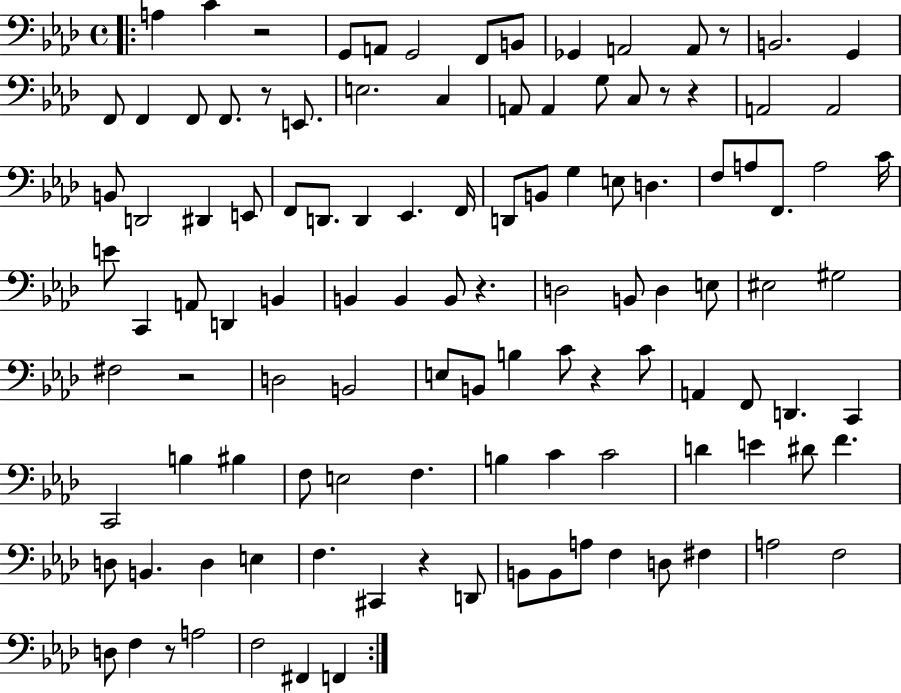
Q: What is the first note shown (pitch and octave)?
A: A3